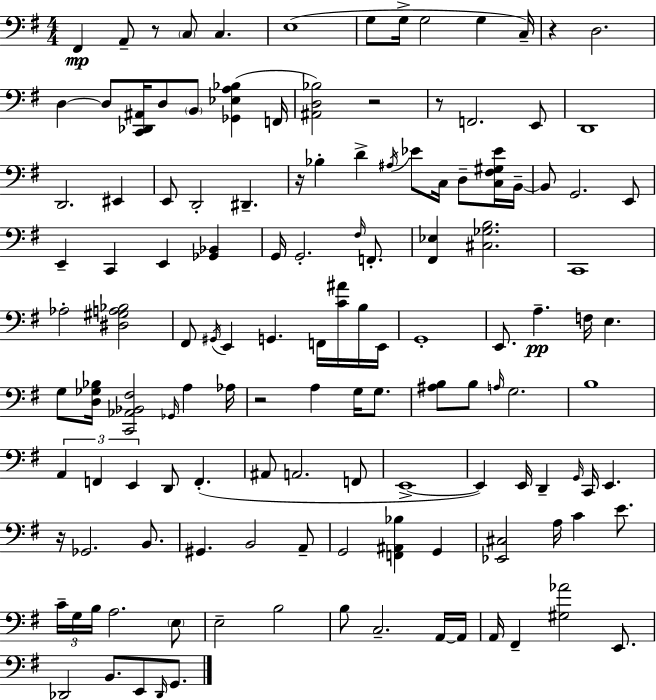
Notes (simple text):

F#2/q A2/e R/e C3/e C3/q. E3/w G3/e G3/s G3/h G3/q C3/s R/q D3/h. D3/q D3/e [C2,Db2,A#2]/s D3/e B2/e [Gb2,Eb3,A3,Bb3]/q F2/s [A#2,D3,Bb3]/h R/h R/e F2/h. E2/e D2/w D2/h. E#2/q E2/e D2/h D#2/q. R/s Bb3/q D4/q {A#3/s} Eb4/e C3/s D3/e [C3,F#3,G#3,Eb4]/s B2/s B2/e G2/h. E2/e E2/q C2/q E2/q [Gb2,Bb2]/q G2/s G2/h. {F#3/s} F2/e. [F#2,Eb3]/q [C#3,Gb3,B3]/h. C2/w Ab3/h [D#3,G#3,A3,Bb3]/h F#2/e {G#2/s} E2/q G2/q. F2/s [C4,A#4]/s B3/s E2/s G2/w E2/e. A3/q. F3/s E3/q. G3/e [D3,Gb3,Bb3]/s [C2,Ab2,Bb2,F#3]/h {Gb2/s} A3/q Ab3/s R/h A3/q G3/s G3/e. [A#3,B3]/e B3/e {A3/s} G3/h. B3/w 3(A2/q F2/q E2/q) D2/e F2/q. A#2/e A2/h. F2/e E2/w E2/q E2/s D2/q {G2/s} C2/s E2/q. R/s Gb2/h. B2/e. G#2/q. B2/h A2/e G2/h [F2,A#2,Bb3]/q G2/q [Eb2,C#3]/h A3/s C4/q E4/e. 3(C4/s G3/s B3/s) A3/h. E3/e E3/h B3/h B3/e C3/h. A2/s A2/s A2/s F#2/q [G#3,Ab4]/h E2/e. Db2/h B2/e. E2/e {Db2/s} G2/e.